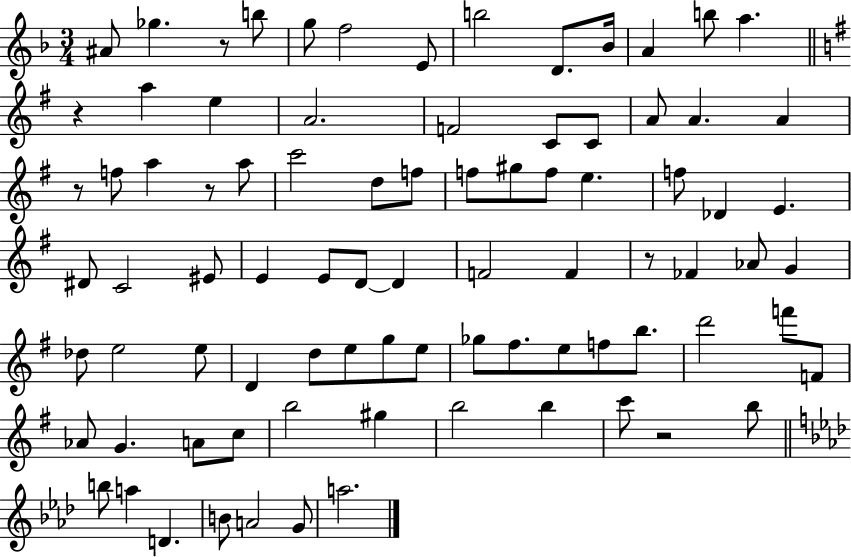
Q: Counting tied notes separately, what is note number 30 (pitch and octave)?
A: F5